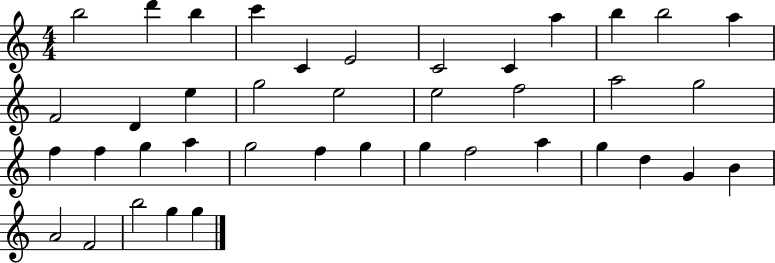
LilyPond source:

{
  \clef treble
  \numericTimeSignature
  \time 4/4
  \key c \major
  b''2 d'''4 b''4 | c'''4 c'4 e'2 | c'2 c'4 a''4 | b''4 b''2 a''4 | \break f'2 d'4 e''4 | g''2 e''2 | e''2 f''2 | a''2 g''2 | \break f''4 f''4 g''4 a''4 | g''2 f''4 g''4 | g''4 f''2 a''4 | g''4 d''4 g'4 b'4 | \break a'2 f'2 | b''2 g''4 g''4 | \bar "|."
}